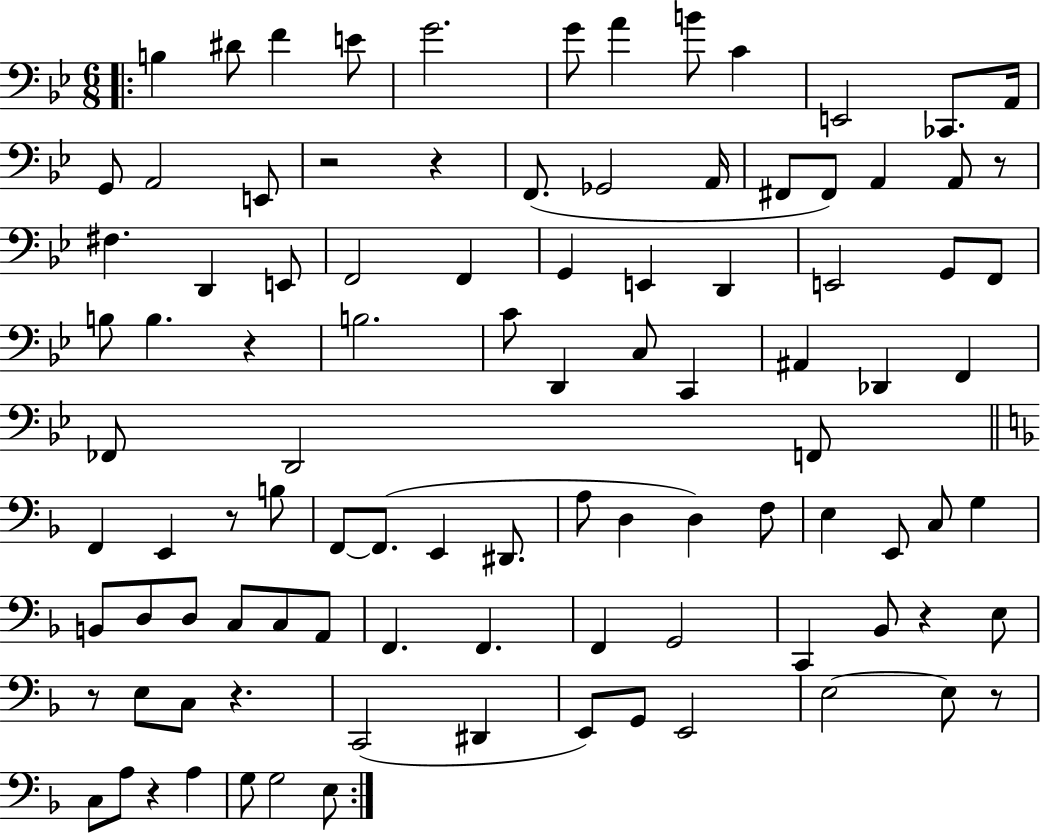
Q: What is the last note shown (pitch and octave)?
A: E3